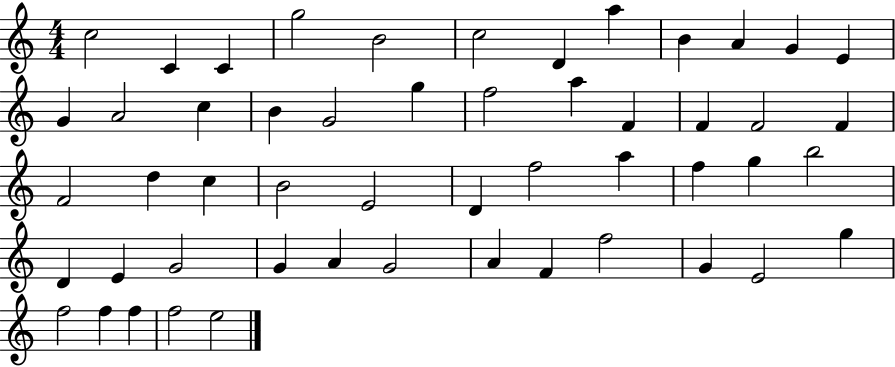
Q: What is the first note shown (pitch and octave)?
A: C5